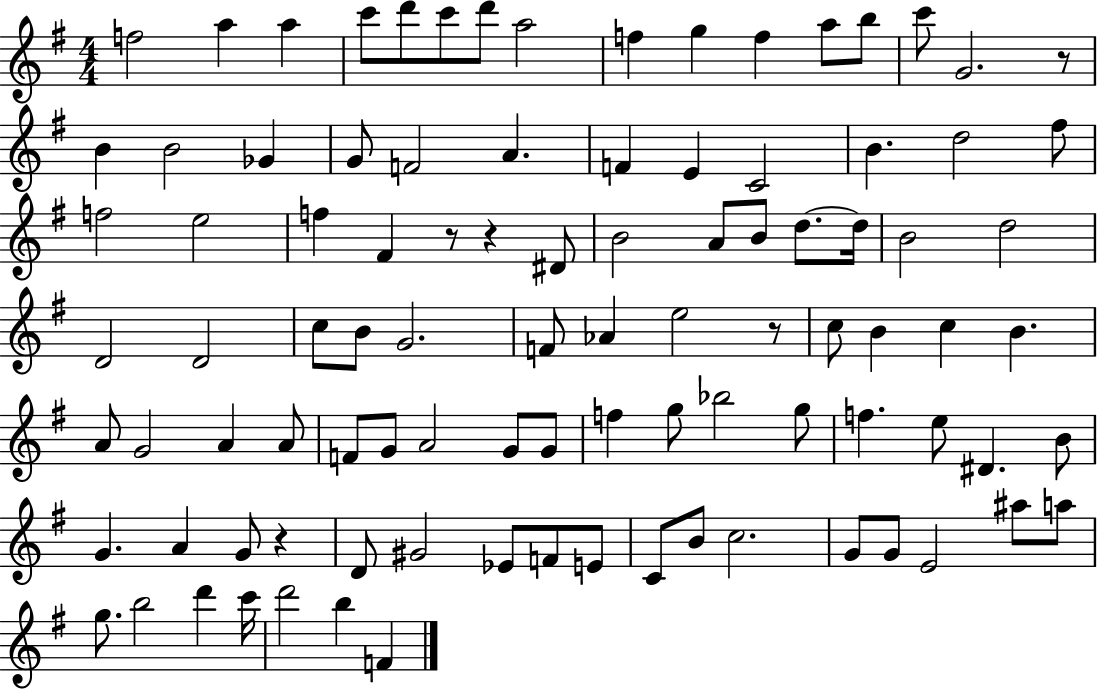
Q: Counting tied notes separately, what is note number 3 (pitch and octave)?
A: A5